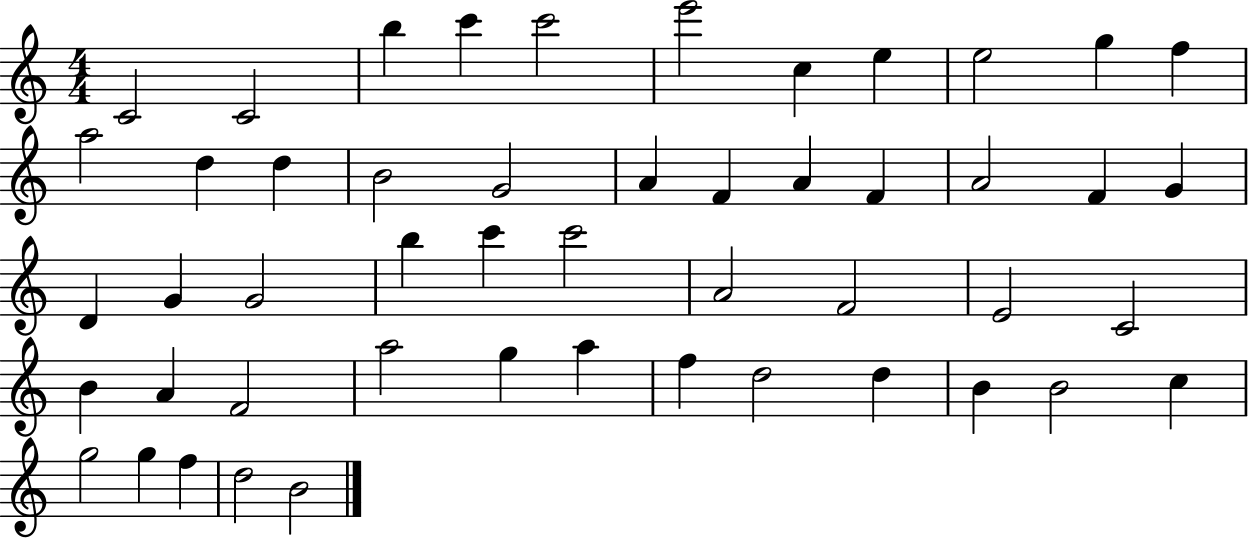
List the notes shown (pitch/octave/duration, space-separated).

C4/h C4/h B5/q C6/q C6/h E6/h C5/q E5/q E5/h G5/q F5/q A5/h D5/q D5/q B4/h G4/h A4/q F4/q A4/q F4/q A4/h F4/q G4/q D4/q G4/q G4/h B5/q C6/q C6/h A4/h F4/h E4/h C4/h B4/q A4/q F4/h A5/h G5/q A5/q F5/q D5/h D5/q B4/q B4/h C5/q G5/h G5/q F5/q D5/h B4/h